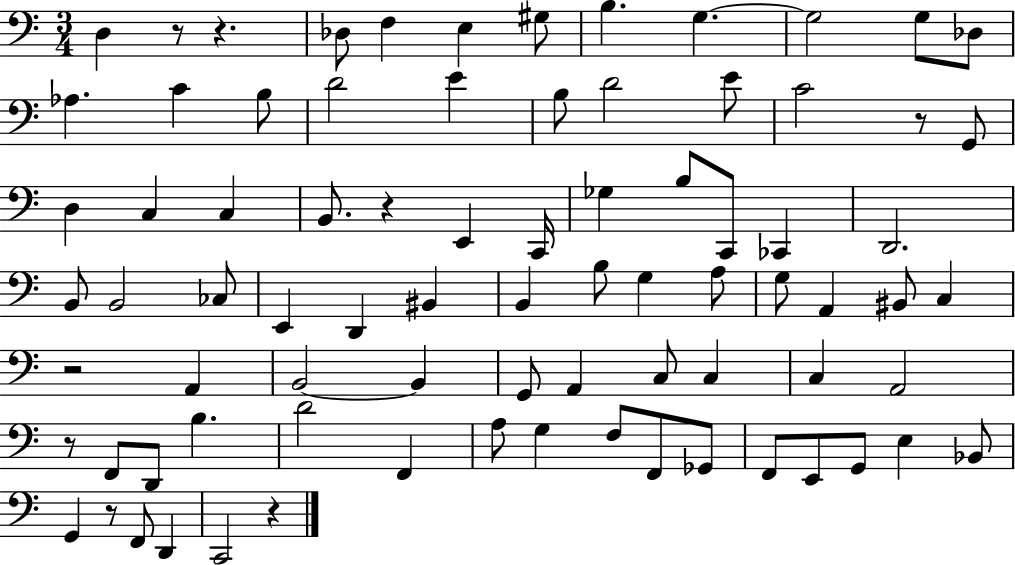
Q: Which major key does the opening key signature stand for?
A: C major